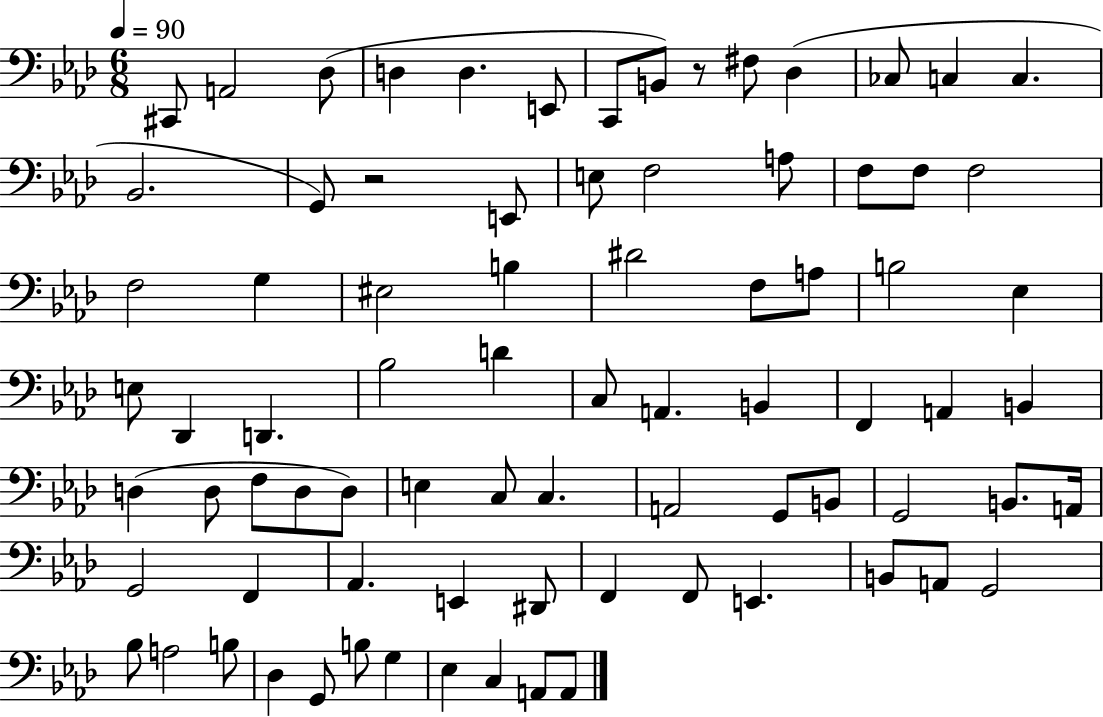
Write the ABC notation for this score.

X:1
T:
M:6/8
L:1/8
Q:1/4=90
K:Ab clef=bass
^C,, =A,,4 (D, | =D,2 =D,3 =E,, | C,, =B,,) z ^F, (D,2 | _C, =C,2 =C,3 |
B,,6 | G,,) z4 =E,, | =E, F,4 =A, | F, F, F,4 |
F,4 G,2 | ^E,4 =B,2 | ^D4 F, =A, | =B,4 E,2 |
=E, D,,2 =D,,3 | B,4 =D2 | C, =A,,3 =B,,2 | F,,2 =A,,2 =B,,2 |
(=D,2 =D, F, =D, =D,) | =E,2 C, C,3 | =A,,4 G,, =B,, | G,,4 =B,,3/2 =A,,/2 |
G,,4 F,,2 | A,,3 =E,,2 ^D,, | F,,2 F,, =E,,3 | =B,, =A,, G,,4 |
B, =A,4 =B, | D,2 G,, =B, G,2 | E,2 C,2 =A,, =A,, |]